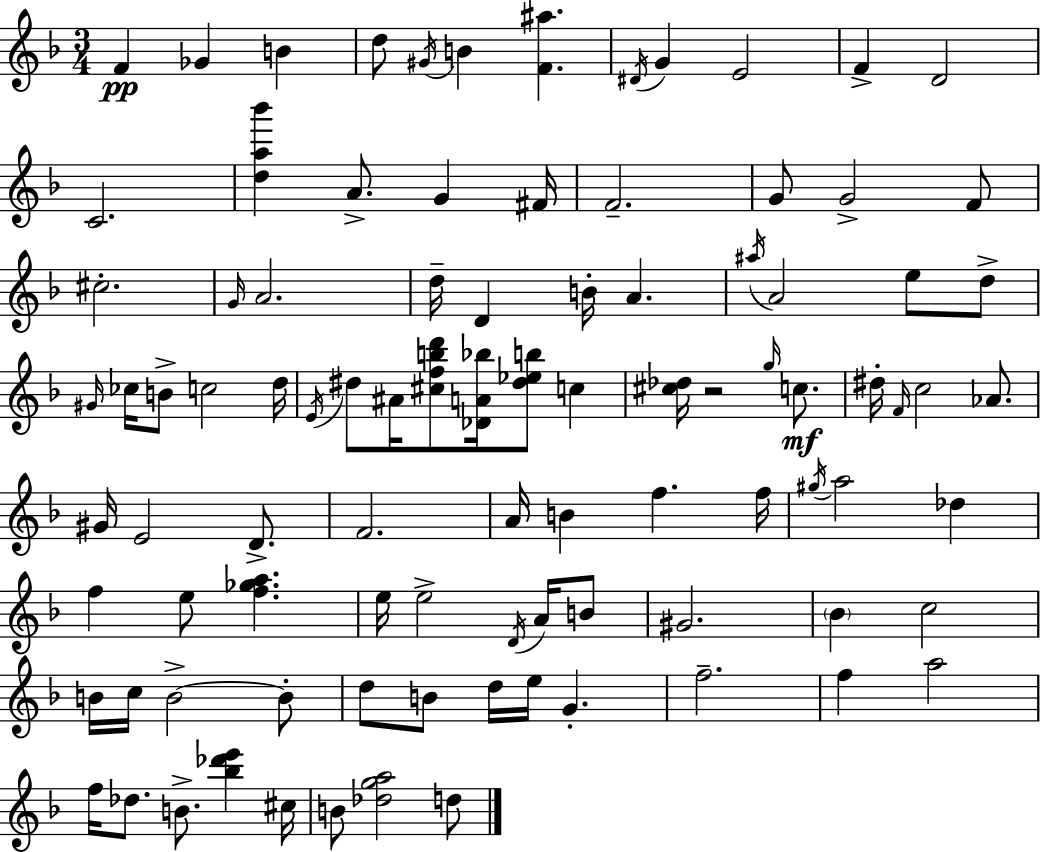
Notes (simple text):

F4/q Gb4/q B4/q D5/e {G#4/s} B4/q [F4,A#5]/q. {D#4/s} G4/q E4/h F4/q D4/h C4/h. [D5,A5,Bb6]/q A4/e. G4/q F#4/s F4/h. G4/e G4/h F4/e C#5/h. {G4/s} A4/h. D5/s D4/q B4/s A4/q. {A#5/s} A4/h E5/e D5/e {G#4/s} Cb5/s B4/e C5/h D5/s {E4/s} D#5/e A#4/s [C#5,F5,B5,D6]/e [Db4,A4,Bb5]/s [D#5,Eb5,B5]/e C5/q [C#5,Db5]/s R/h {G5/s} C5/e. D#5/s {F4/s} C5/h Ab4/e. G#4/s E4/h D4/e. F4/h. A4/s B4/q F5/q. F5/s {G#5/s} A5/h Db5/q F5/q E5/e [F5,Gb5,A5]/q. E5/s E5/h {D4/s} A4/s B4/e G#4/h. Bb4/q C5/h B4/s C5/s B4/h B4/e D5/e B4/e D5/s E5/s G4/q. F5/h. F5/q A5/h F5/s Db5/e. B4/e. [Bb5,Db6,E6]/q C#5/s B4/e [Db5,G5,A5]/h D5/e